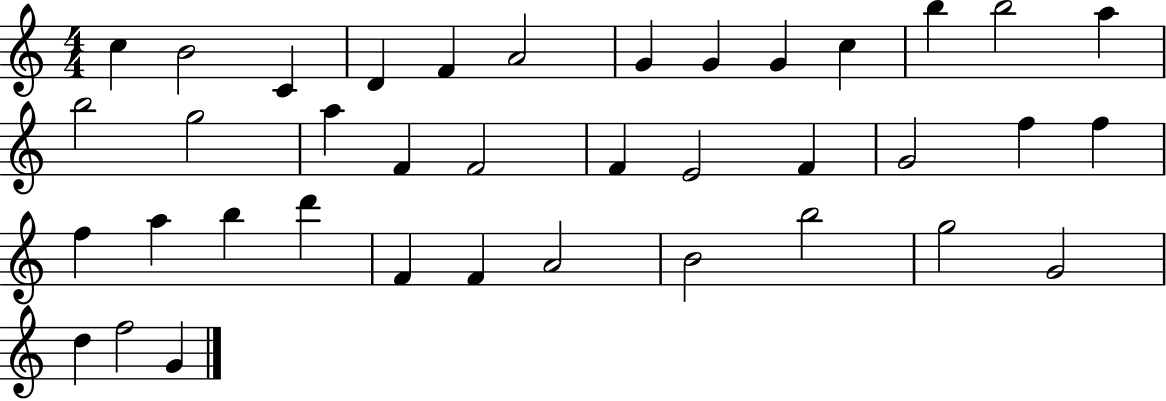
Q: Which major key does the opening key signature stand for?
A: C major